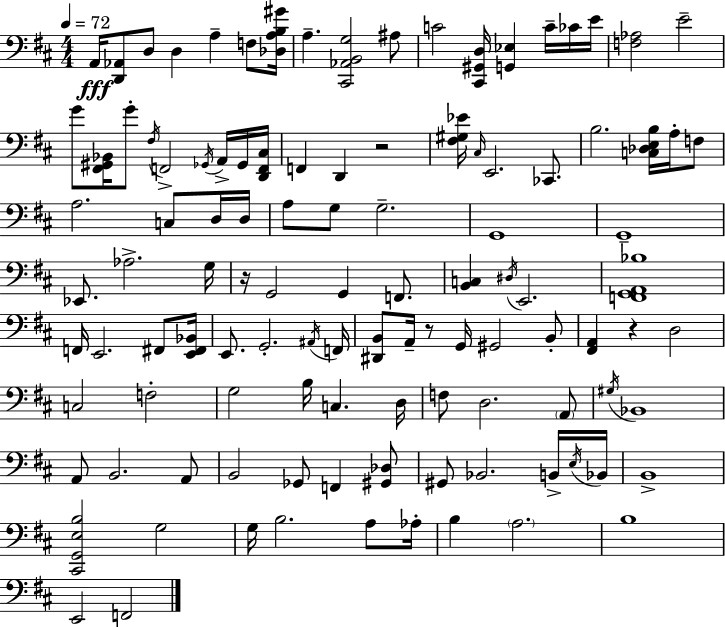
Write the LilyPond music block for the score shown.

{
  \clef bass
  \numericTimeSignature
  \time 4/4
  \key d \major
  \tempo 4 = 72
  a,16\fff <d, aes,>8 d8 d4 a4-- f8 <des a b gis'>16 | a4.-- <cis, aes, b, g>2 ais8 | c'2 <cis, gis, d>16 <g, ees>4 c'16-- ces'16 e'16 | <f aes>2 e'2-- | \break g'8 <fis, gis, bes,>16 g'8-. \acciaccatura { fis16 } f,2-> \acciaccatura { ges,16 } a,16-> ges,16 <d, f, cis>16 | f,4 d,4 r2 | <fis gis ees'>16 \grace { cis16 } e,2. ces,8. | b2. <c des e b>16 a16-. f8 | \break a2. c8 d16 d16 | a8 g8 g2.-- | g,1 | g,1-- | \break ees,8. aes2.-> g16 | r16 g,2 g,4 f,8. | <b, c>4 \acciaccatura { dis16 } e,2. | <f, g, a, bes>1 | \break f,16 e,2. fis,8 <e, fis, bes,>16 | e,8. g,2.-. \acciaccatura { ais,16 } f,16 | <dis, b,>8 a,16-- r8 g,16 gis,2 b,8-. | <fis, a,>4 r4 d2 | \break c2 f2-. | g2 b16 c4. d16 | f8 d2. \parenthesize a,8 | \acciaccatura { gis16 } bes,1 | \break a,8 b,2. a,8 | b,2 ges,8 f,4 <gis, des>8 | gis,8 bes,2. b,16-> \acciaccatura { e16 } bes,16 | b,1-> | \break <cis, g, e b>2 g2 | g16 b2. a8 aes16-. | b4 \parenthesize a2. | b1 | \break e,2 f,2 | \bar "|."
}